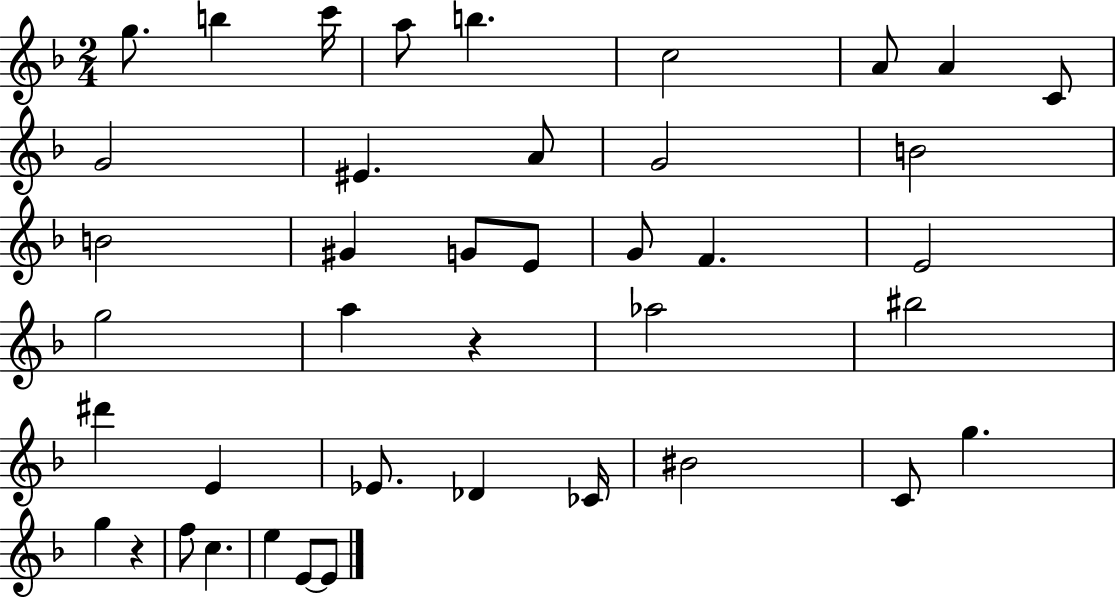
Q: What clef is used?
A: treble